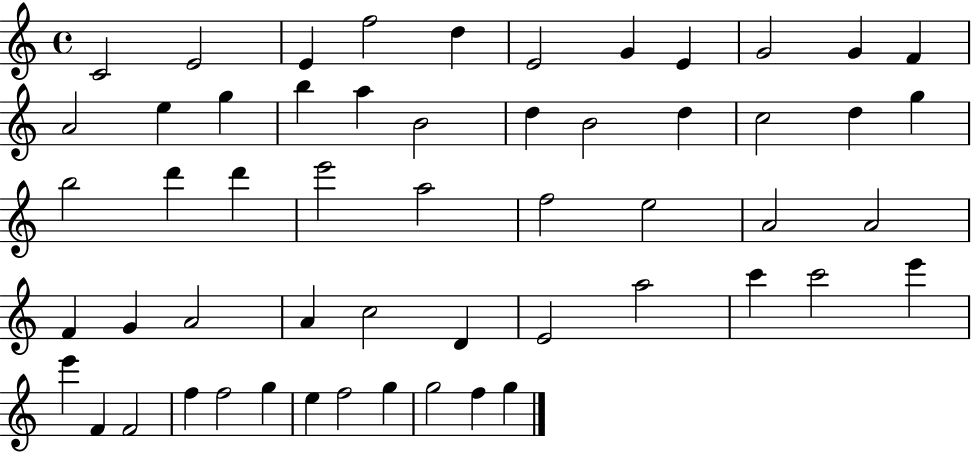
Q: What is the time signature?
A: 4/4